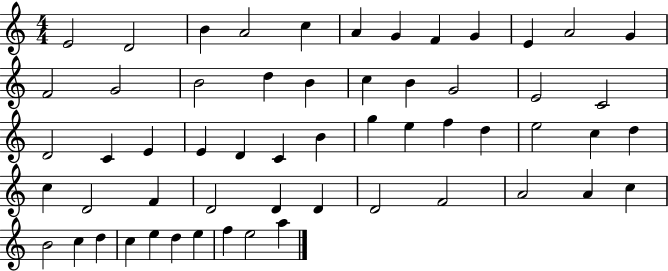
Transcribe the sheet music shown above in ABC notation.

X:1
T:
M:4/4
L:1/8
K:C
E4 D4 | B2 A4 c2 | A2 G2 F2 G2 | E2 A4 G2 |
F4 G4 | B4 d2 B2 | c2 B2 G4 | E4 C4 |
D4 C2 E2 | E2 D2 C2 B2 | g2 e2 f2 d2 | e4 c2 d2 |
c2 D4 F2 | D4 D2 D2 | D4 F4 | A4 A2 c2 |
B4 c2 d2 | c2 e2 d2 e2 | f2 e4 a2 |]